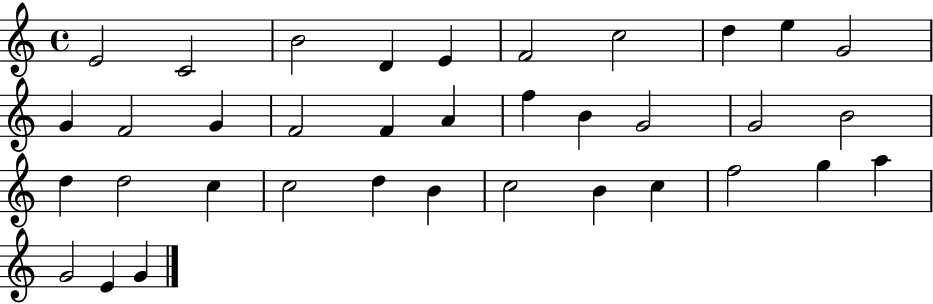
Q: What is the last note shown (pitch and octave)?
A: G4